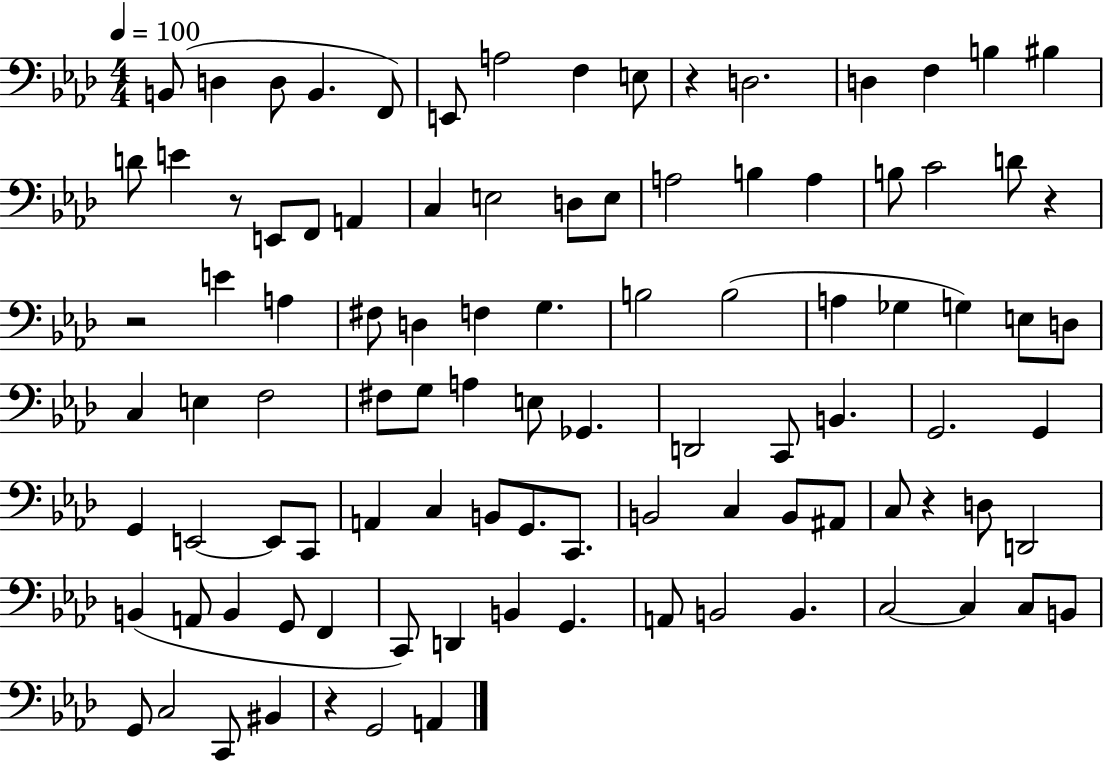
X:1
T:
M:4/4
L:1/8
Q:1/4=100
K:Ab clef=bass
(=B,, =D,2 =D, =B,,3 F,,) | =E,, =A,4 F,2 =E, | z2 =D,6 | =D,2 F,2 =B,2 ^B,2 |
=D =E2 z =E,, F,, =A,,2 | C,2 =E,4 =D, =E, | =A,4 =B,2 =A,2 | =B, C4 =D z2 |
z4 =E2 =A,2 | ^F, =D,2 =F,2 G,3 | =B,4 (=B,4 | =A,2 _G,2 =G,2) =E, =D, |
C,2 =E,2 F,4 | ^F, G, =A,2 =E, _G,,3 | =D,,4 C,, =B,,3 | G,,6 G,,2 |
G,,2 =E,,4- =E,, C,, | =A,,2 C,2 =B,, G,,3/2 C,,3/2 | =B,,4 C,2 =B,, ^A,, | C, z2 =D, =D,,4 |
(=B,,2 =A,, =B,,2 G,, F,,2 | C,,) =D,,2 =B,,2 G,,3 | =A,, =B,,4 =B,,3 | C,4- C,2 C, =B,, |
G,, C,4 C,, ^B,,2 | z2 G,,4 =A,,2 |]